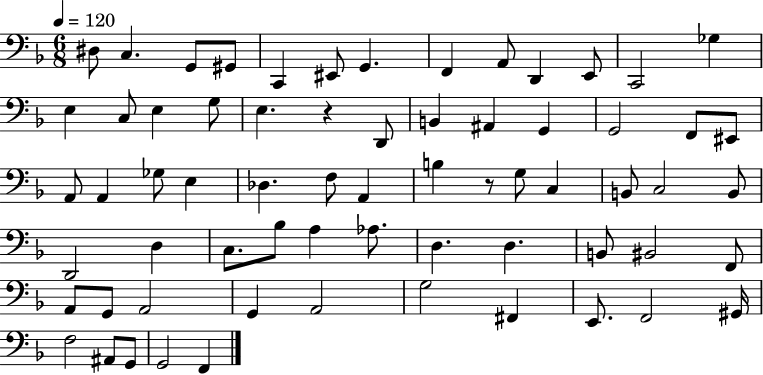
D#3/e C3/q. G2/e G#2/e C2/q E#2/e G2/q. F2/q A2/e D2/q E2/e C2/h Gb3/q E3/q C3/e E3/q G3/e E3/q. R/q D2/e B2/q A#2/q G2/q G2/h F2/e E#2/e A2/e A2/q Gb3/e E3/q Db3/q. F3/e A2/q B3/q R/e G3/e C3/q B2/e C3/h B2/e D2/h D3/q C3/e. Bb3/e A3/q Ab3/e. D3/q. D3/q. B2/e B#2/h F2/e A2/e G2/e A2/h G2/q A2/h G3/h F#2/q E2/e. F2/h G#2/s F3/h A#2/e G2/e G2/h F2/q